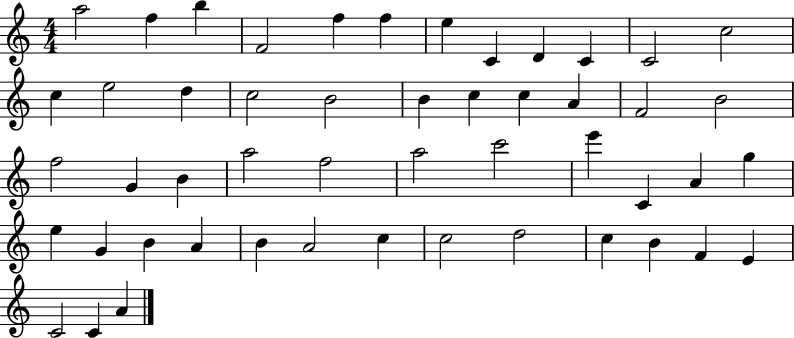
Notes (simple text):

A5/h F5/q B5/q F4/h F5/q F5/q E5/q C4/q D4/q C4/q C4/h C5/h C5/q E5/h D5/q C5/h B4/h B4/q C5/q C5/q A4/q F4/h B4/h F5/h G4/q B4/q A5/h F5/h A5/h C6/h E6/q C4/q A4/q G5/q E5/q G4/q B4/q A4/q B4/q A4/h C5/q C5/h D5/h C5/q B4/q F4/q E4/q C4/h C4/q A4/q